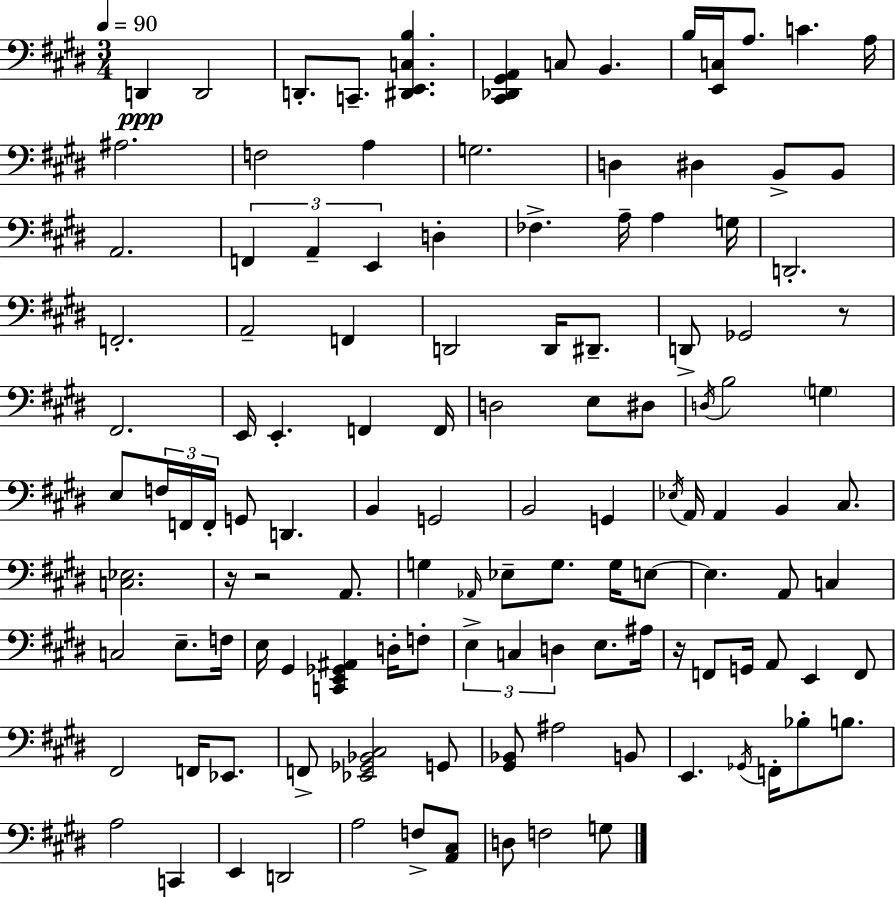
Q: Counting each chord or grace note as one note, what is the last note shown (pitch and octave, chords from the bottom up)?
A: G3